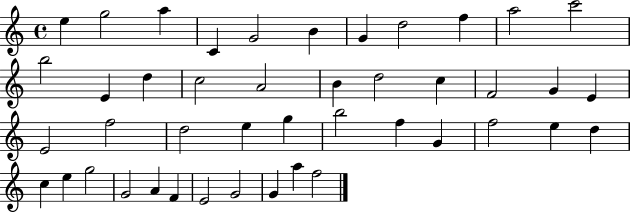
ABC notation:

X:1
T:
M:C
L:1/8
K:C
e2 g4 a2 | C2 G4 B2 | G2 d4 f2 | a4 c'4 |
b4 E2 d2 | c4 A4 | B2 d4 c2 | F4 G2 E2 |
E4 f4 | d4 e2 g2 | b4 f2 G2 | f4 e2 d2 |
c2 e2 g4 | G4 A2 F2 | E4 G4 | G2 a2 f4 |]